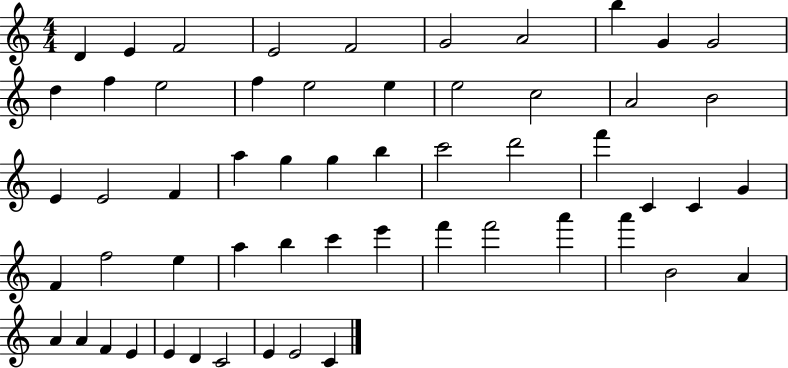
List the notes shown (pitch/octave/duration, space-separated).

D4/q E4/q F4/h E4/h F4/h G4/h A4/h B5/q G4/q G4/h D5/q F5/q E5/h F5/q E5/h E5/q E5/h C5/h A4/h B4/h E4/q E4/h F4/q A5/q G5/q G5/q B5/q C6/h D6/h F6/q C4/q C4/q G4/q F4/q F5/h E5/q A5/q B5/q C6/q E6/q F6/q F6/h A6/q A6/q B4/h A4/q A4/q A4/q F4/q E4/q E4/q D4/q C4/h E4/q E4/h C4/q